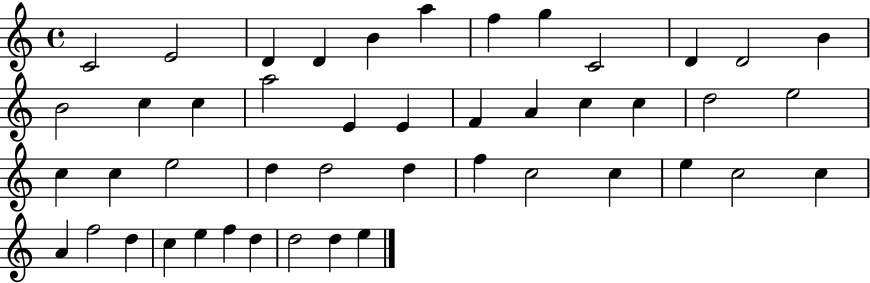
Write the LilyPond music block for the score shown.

{
  \clef treble
  \time 4/4
  \defaultTimeSignature
  \key c \major
  c'2 e'2 | d'4 d'4 b'4 a''4 | f''4 g''4 c'2 | d'4 d'2 b'4 | \break b'2 c''4 c''4 | a''2 e'4 e'4 | f'4 a'4 c''4 c''4 | d''2 e''2 | \break c''4 c''4 e''2 | d''4 d''2 d''4 | f''4 c''2 c''4 | e''4 c''2 c''4 | \break a'4 f''2 d''4 | c''4 e''4 f''4 d''4 | d''2 d''4 e''4 | \bar "|."
}